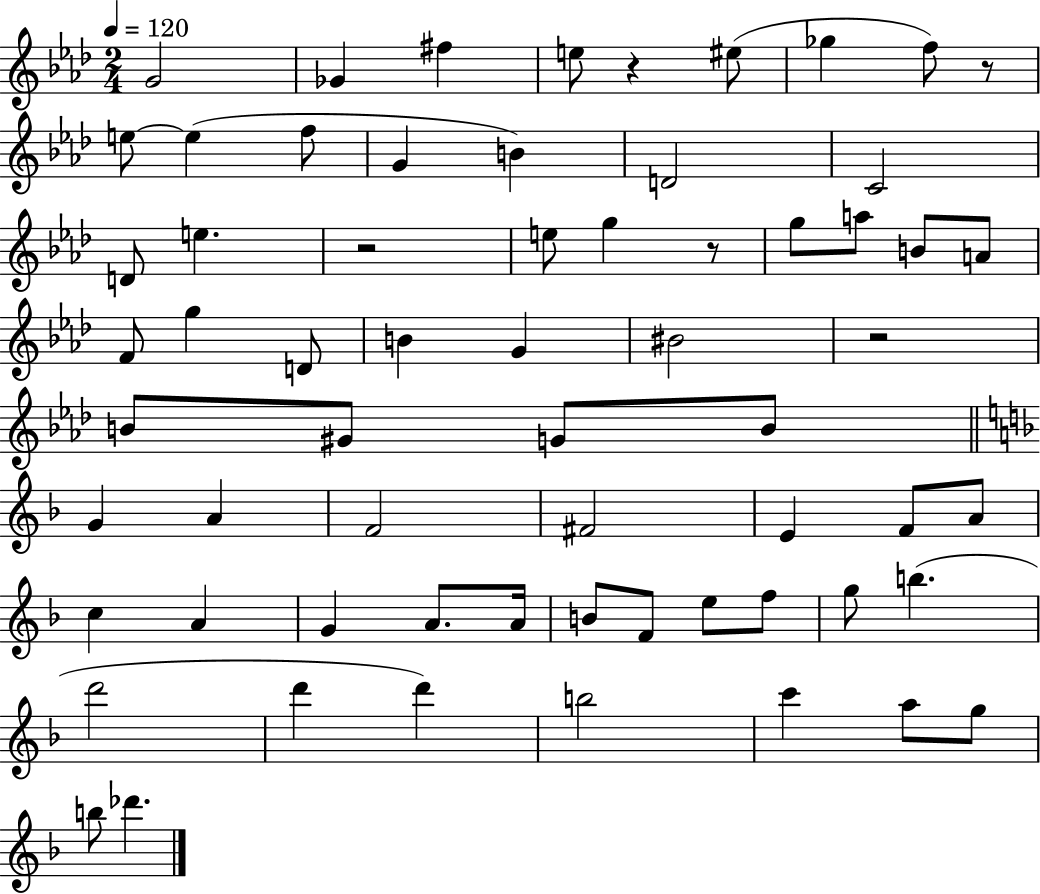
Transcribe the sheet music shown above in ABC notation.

X:1
T:
M:2/4
L:1/8
Q:1/4=120
K:Ab
G4 | _G2 ^f2 | =e z2 (^e | _g2 f) z |
=e- (=e2 f | G2 =B2) | =D4 | C4 |
=D =e3 | z4 | =e g2 z | g =a =B =A |
F g2 =D | =B2 G2 | ^B4 | z4 |
=B ^G =G =B ||
K:Dm
G2 A2 | F4 | ^F4 | E2 F A |
c2 A2 | G2 A3/2 A/2 | =B F e f | g (=b3 |
d'4 | d'2 d'2) | =b4 | c'2 a g |
=b _d'3 |]